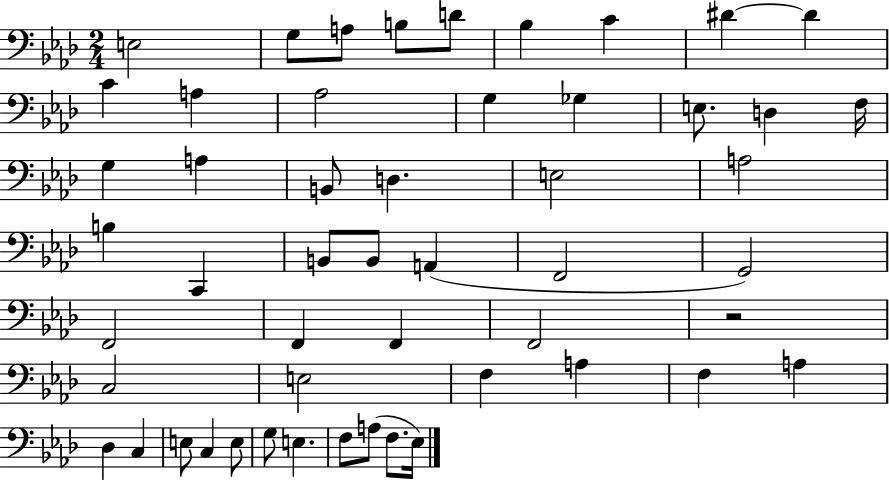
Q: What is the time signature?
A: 2/4